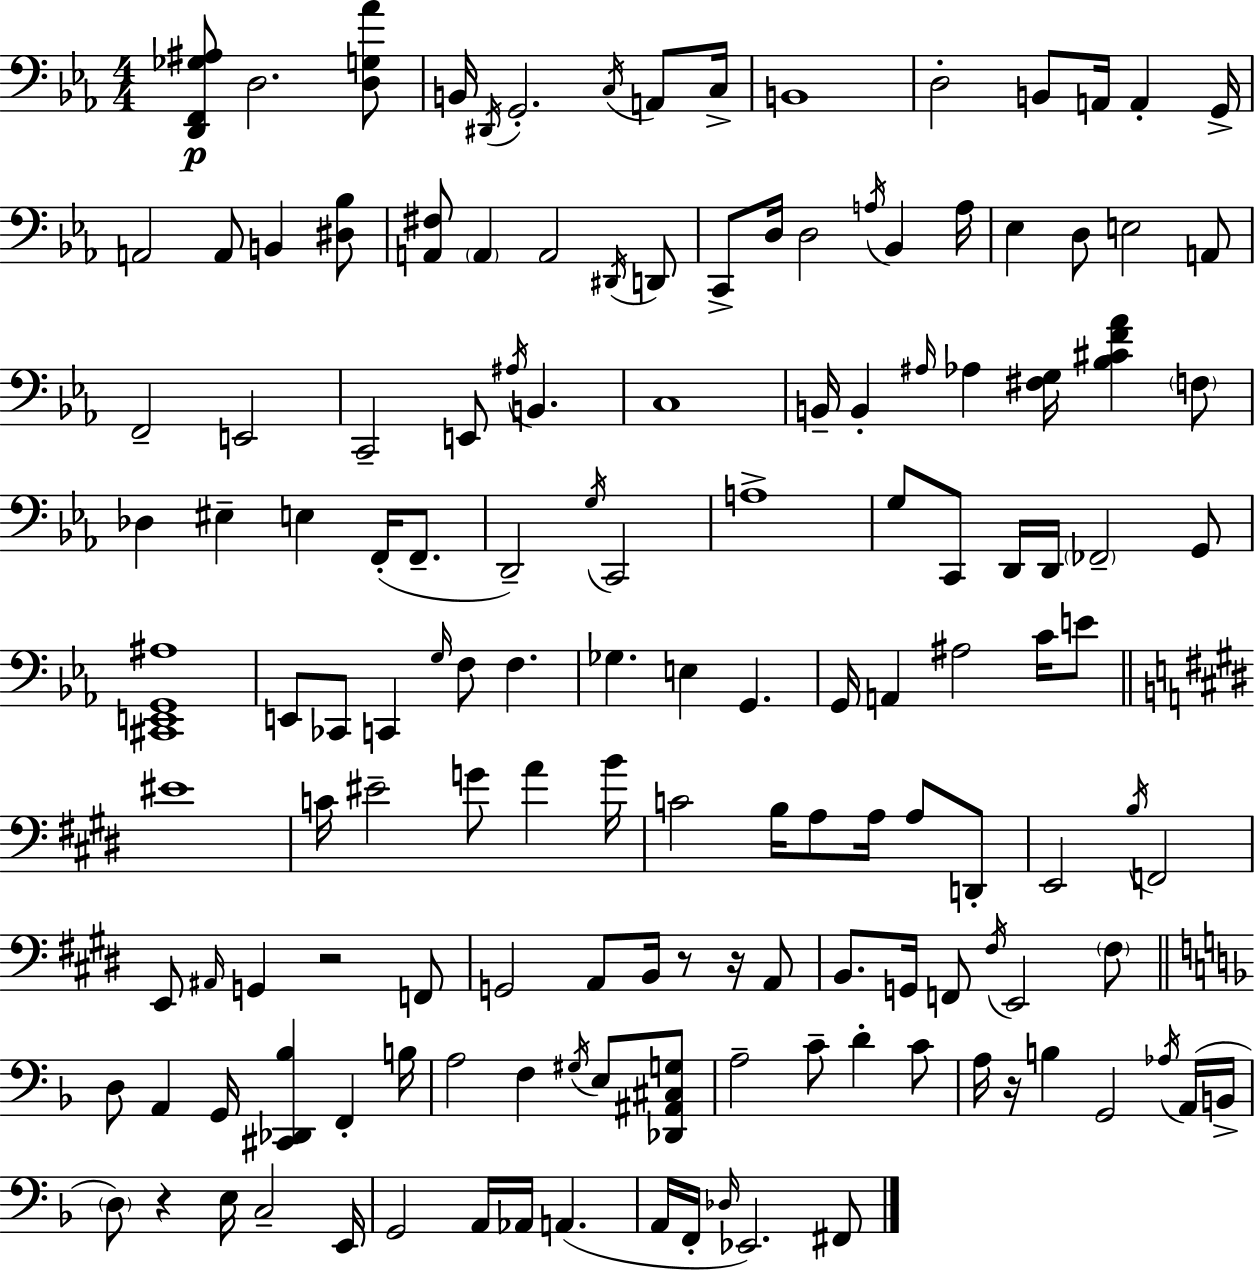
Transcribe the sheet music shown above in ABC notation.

X:1
T:
M:4/4
L:1/8
K:Cm clef=bass
!p![D,,F,,_G,^A,] D,6 [D,=G,_A] | =B,,/2 {/^D,,/2} .G,,6 {/C,/2} =A,, !accent!C,/2 | =B,,8 | .D,4 =B,, =A,,/2 .=A,,2 !accent!G,,/2 |
=A,,4 =A,, =B,,2 [^D,_B,] | [=A,,^F,] =A,,2 =A,,4 {/^D,,/2} =D,, | !accent!C,, D,/2 D,4 {/=A,/2} B,,2 =A,/2 | E,2 D, =E,4 =A,, |
!tenuto!F,,4 =E,,4 | !tenuto!C,,4 =E,, {/^A,/2} =B,,3 | C,8 | !tenuto!=B,,/2 .=B,,2 {^A,/2} _A,2 [^F,G,]/2 [_B,^C=F_A]2 =F, |
_D,2 !tenuto!^E,2 =E,2 (.F,,/2 !tenuto!F,,3/2 | !tenuto!D,,4) {/G,/2} C,,4 | !accent!=A,8 | G, C,, D,,/2 D,,/2 !tenuto!_F,,4 G,, |
[^C,,=E,,G,,^A,]8 | =E,, _C,, =C,,2 {G,/2} F, F,3 | _G,3 =E,2 =G,,3 | G,,/2 =A,,2 ^A,4 C/2 =E ||
K:E clef=bass
^E8 | =C/2 !tenuto!^E4 =G A2 B/2 | =C4 B,/2 A, A,/2 A, .=D,, | E,,4 {/B,/2} =F,,4 |
E,, {^A,,/2} =G,,2 z4 =F,, | =G,,4 A,, B,,/2 z z/2 A,, | B,,3/2 =G,,/2 =F,, {/^F,/2} E,,4 ^F, ||
K:F clef=bass
D, A,,2 G,,/2 [^C,,_D,,B,]2 .F,,2 =B,/2 | A,4 F,2 {/^G,/2} E, [_D,,^A,,^C,=G,] | !tenuto!A,4 !tenuto!C .D2 C | A,/2 z/2 =B,2 G,,4 {/_A,/2} (=A,,/2 !accent!=B,,/2 |
D,) z2 E,/2 !tenuto!C,4 E,,/2 | G,,4 A,,/2 _A,,/2 (=A,,3 | A,,/2 .F,,/2 {_D,/2} _E,,6) ^F,, |]